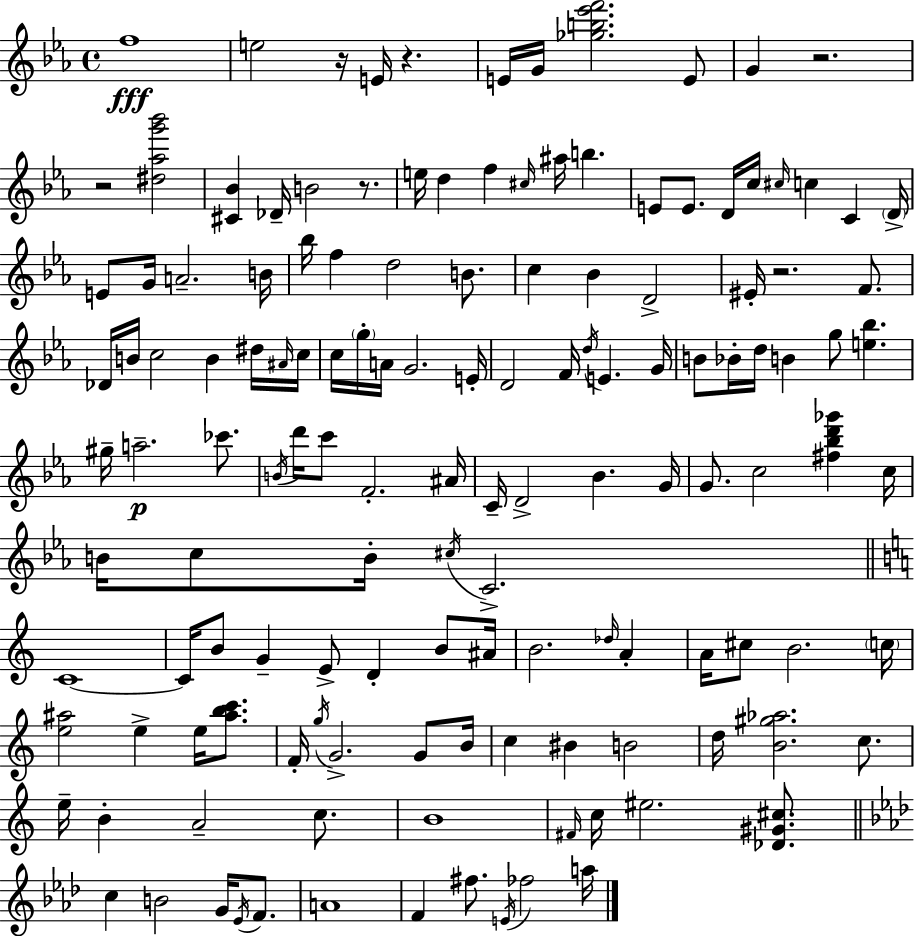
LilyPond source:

{
  \clef treble
  \time 4/4
  \defaultTimeSignature
  \key ees \major
  f''1\fff | e''2 r16 e'16 r4. | e'16 g'16 <ges'' b'' ees''' f'''>2. e'8 | g'4 r2. | \break r2 <dis'' aes'' g''' bes'''>2 | <cis' bes'>4 des'16-- b'2 r8. | e''16 d''4 f''4 \grace { cis''16 } ais''16 b''4. | e'8 e'8. d'16 c''16 \grace { cis''16 } c''4 c'4 \parenthesize d'16-> | \break e'8 g'16 a'2.-- b'16 | bes''16 f''4 d''2 b'8. | c''4 bes'4 d'2-> | eis'16-. r2. f'8. | \break des'16 b'16 c''2 b'4 dis''16 \grace { ais'16 } c''16 | c''16 \parenthesize g''16-. a'16 g'2. e'16-. | d'2 f'16 \acciaccatura { d''16 } e'4. g'16 | b'8 bes'16-. d''16 b'4 g''8 <e'' bes''>4. | \break gis''16-- a''2.--\p ces'''8. | \acciaccatura { b'16 } d'''16 c'''8 f'2.-. ais'16 | c'16-- d'2-> bes'4. g'16 | g'8. c''2 <fis'' bes'' d''' ges'''>4 c''16 | \break b'16 c''8 b'16-. \acciaccatura { cis''16 } c'2.-> | \bar "||" \break \key a \minor c'1~ | c'16 b'8 g'4-- e'8-> d'4-. b'8 ais'16 | b'2. \grace { des''16 } a'4-. | a'16 cis''8 b'2. \parenthesize c''16 | \break <e'' ais''>2 e''4-> e''16 <ais'' b'' c'''>8. | f'16-. \acciaccatura { g''16 } g'2.-> g'8 b'16 | c''4 bis'4 b'2 | d''16 <b' gis'' aes''>2. c''8. | \break e''16-- b'4-. a'2-- c''8. | b'1 | \grace { fis'16 } c''16 eis''2. <des' gis' cis''>8. | \bar "||" \break \key aes \major c''4 b'2 g'16 \acciaccatura { ees'16 } f'8. | a'1 | f'4 fis''8. \acciaccatura { e'16 } fes''2 a''16 | \bar "|."
}